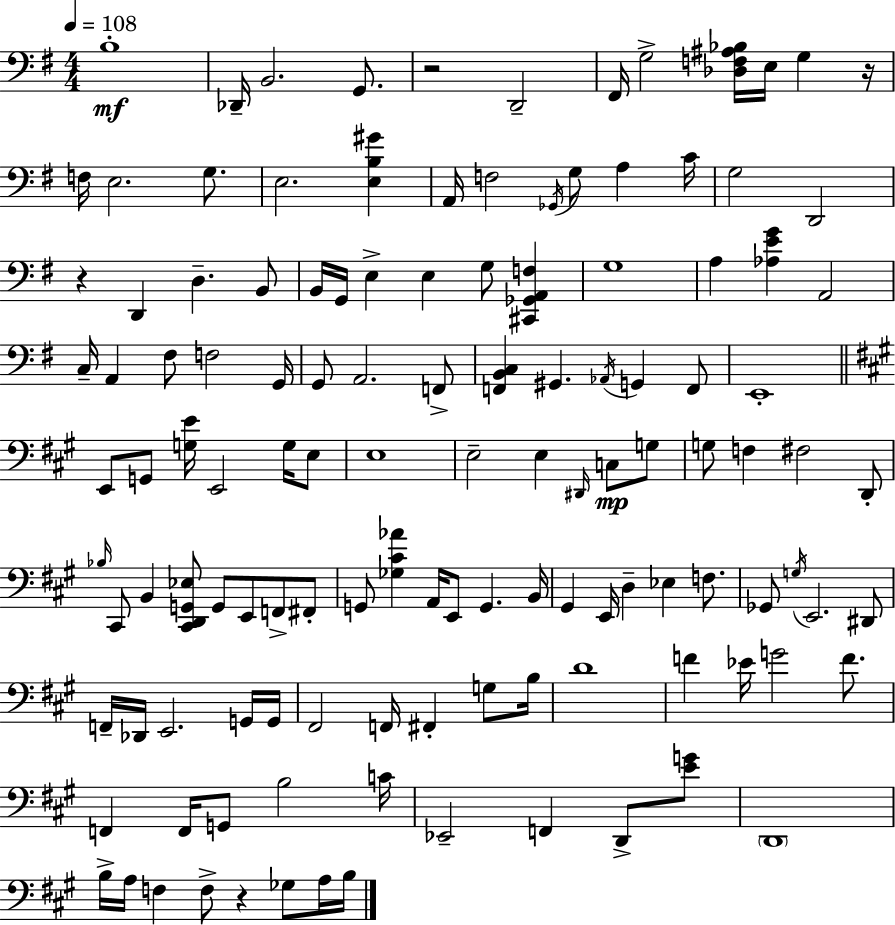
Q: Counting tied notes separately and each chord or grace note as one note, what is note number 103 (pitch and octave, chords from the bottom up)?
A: G4